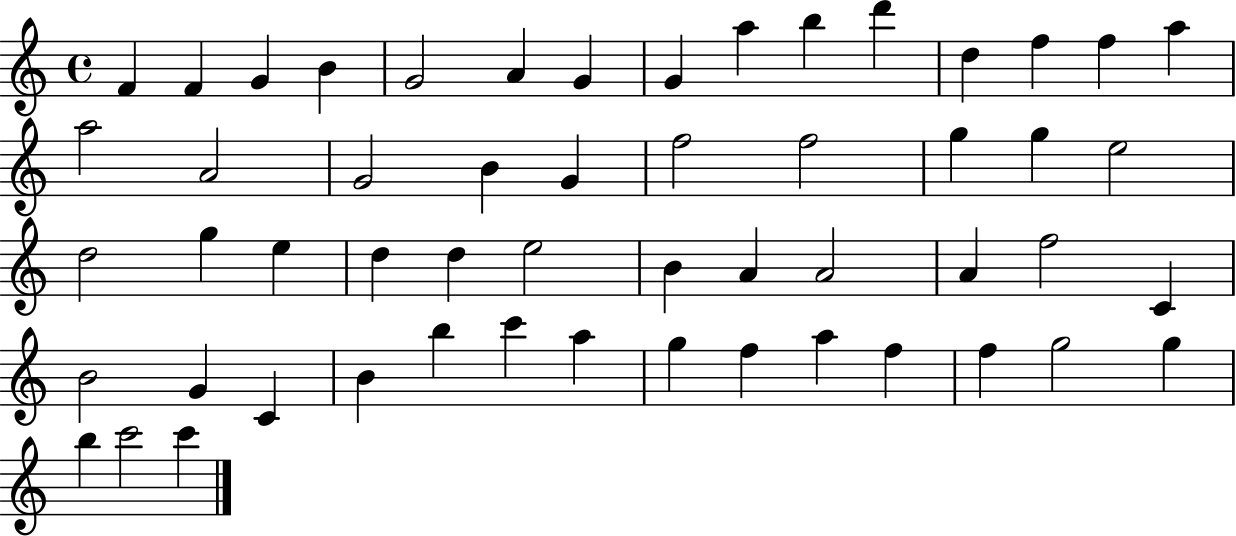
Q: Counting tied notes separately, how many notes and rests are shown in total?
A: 54